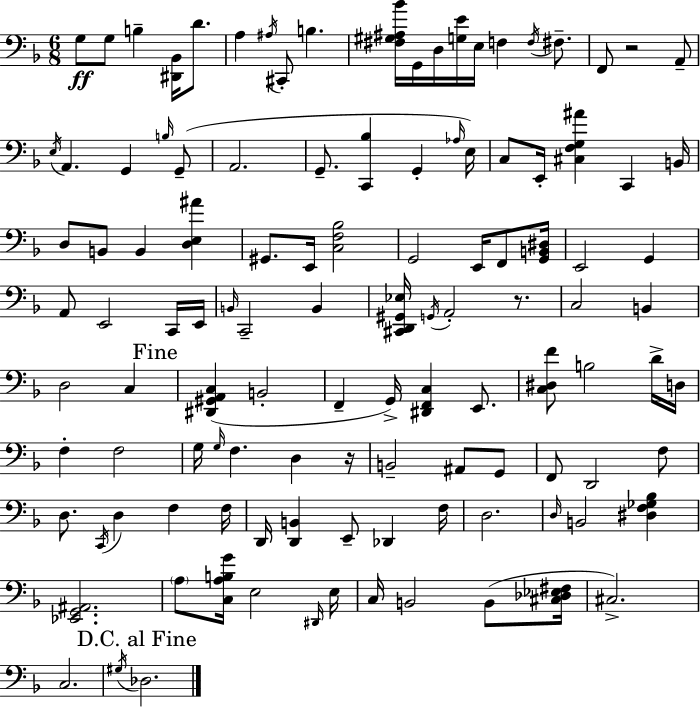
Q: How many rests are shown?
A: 3